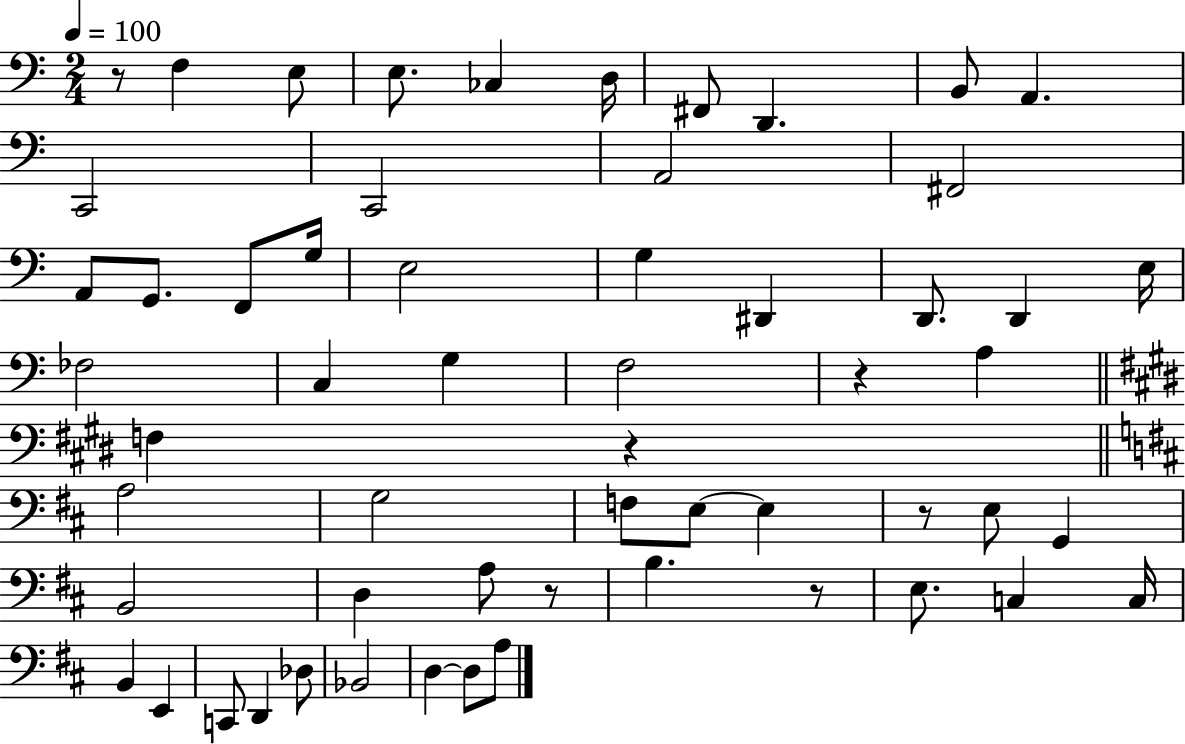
X:1
T:
M:2/4
L:1/8
Q:1/4=100
K:C clef=bass
z F,2 E, | E,3/2 _C,2 D,/2 | ^F,, D,,3 | B,, A,,3 |
C,,4 | C,,4 | A,,4 | ^F,,4 |
A,, G,,3/2 F,, G,/2 | E,4 | G,2 ^D,,2 | D,,3/2 D,,2 E,/2 |
_F,4 | C,2 G,2 | F,4 | z2 A,2 ||
K:E clef=bass
=F,2 z2 ||
K:D clef=bass
A,4 | G,4 | =F, E,- E,2 | z E, G,,2 |
B,,4 | D,2 A, z | B,3 z | E,3/2 =C,2 =C,/2 |
B,,2 E,,2 | =C,, D,,2 _D, | _B,,4 | D,2- D, A, |]